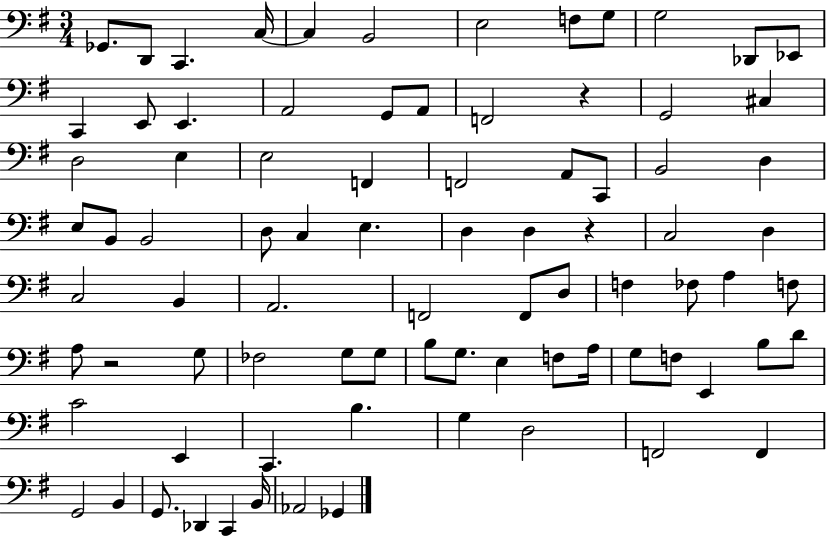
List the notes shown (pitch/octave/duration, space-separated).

Gb2/e. D2/e C2/q. C3/s C3/q B2/h E3/h F3/e G3/e G3/h Db2/e Eb2/e C2/q E2/e E2/q. A2/h G2/e A2/e F2/h R/q G2/h C#3/q D3/h E3/q E3/h F2/q F2/h A2/e C2/e B2/h D3/q E3/e B2/e B2/h D3/e C3/q E3/q. D3/q D3/q R/q C3/h D3/q C3/h B2/q A2/h. F2/h F2/e D3/e F3/q Fb3/e A3/q F3/e A3/e R/h G3/e Fb3/h G3/e G3/e B3/e G3/e. E3/q F3/e A3/s G3/e F3/e E2/q B3/e D4/e C4/h E2/q C2/q. B3/q. G3/q D3/h F2/h F2/q G2/h B2/q G2/e. Db2/q C2/q B2/s Ab2/h Gb2/q